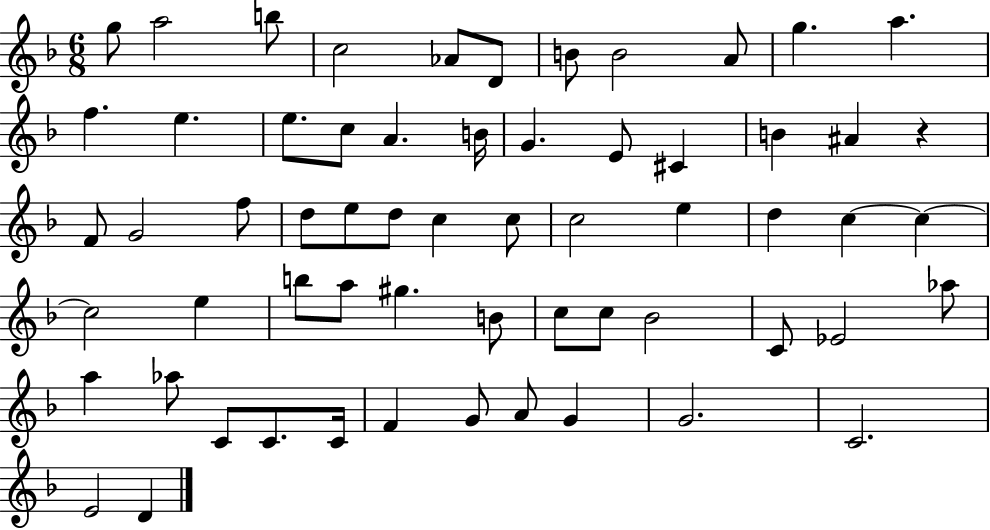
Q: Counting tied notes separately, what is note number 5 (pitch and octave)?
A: Ab4